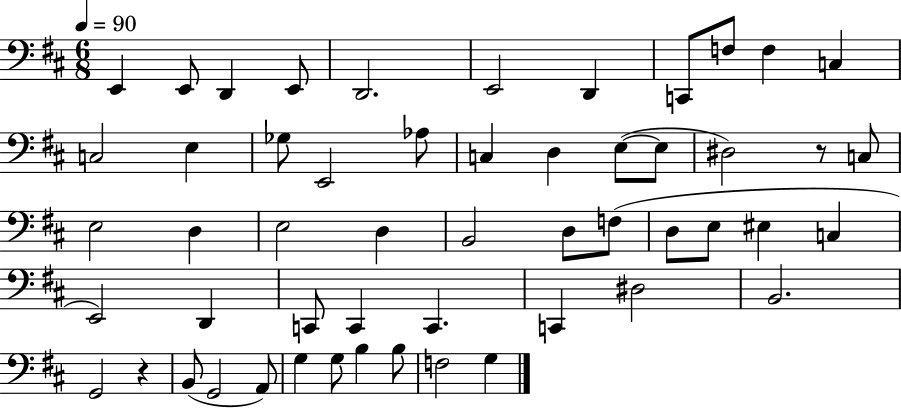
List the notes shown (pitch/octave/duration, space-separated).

E2/q E2/e D2/q E2/e D2/h. E2/h D2/q C2/e F3/e F3/q C3/q C3/h E3/q Gb3/e E2/h Ab3/e C3/q D3/q E3/e E3/e D#3/h R/e C3/e E3/h D3/q E3/h D3/q B2/h D3/e F3/e D3/e E3/e E#3/q C3/q E2/h D2/q C2/e C2/q C2/q. C2/q D#3/h B2/h. G2/h R/q B2/e G2/h A2/e G3/q G3/e B3/q B3/e F3/h G3/q